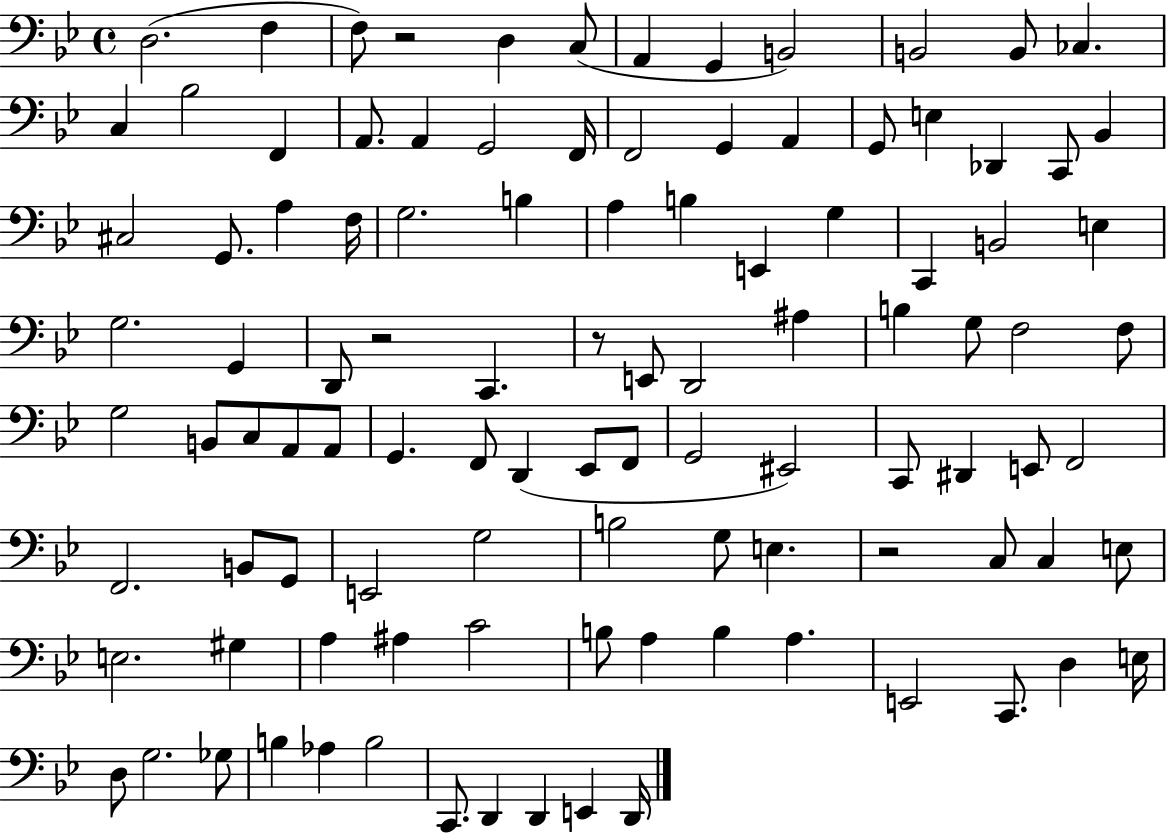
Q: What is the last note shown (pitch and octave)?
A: D2